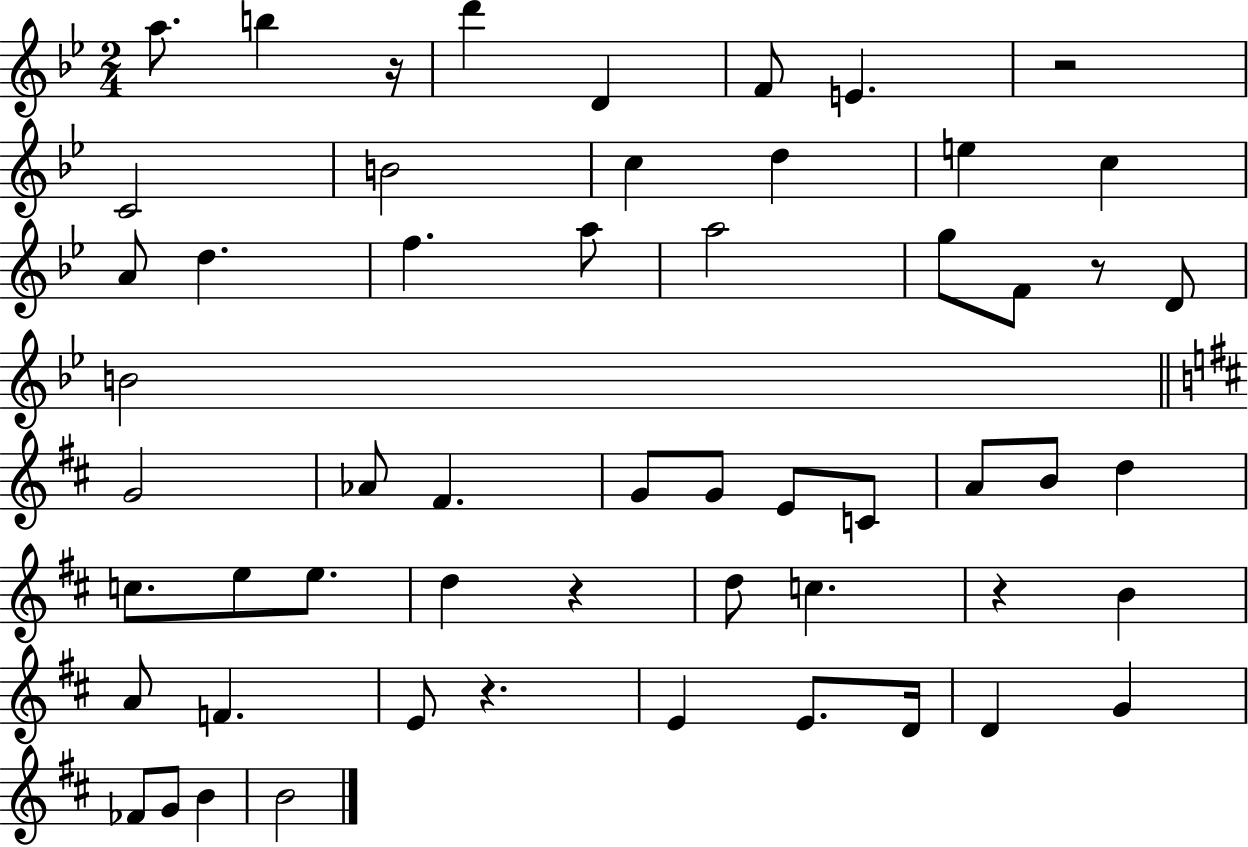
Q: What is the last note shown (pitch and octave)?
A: B4